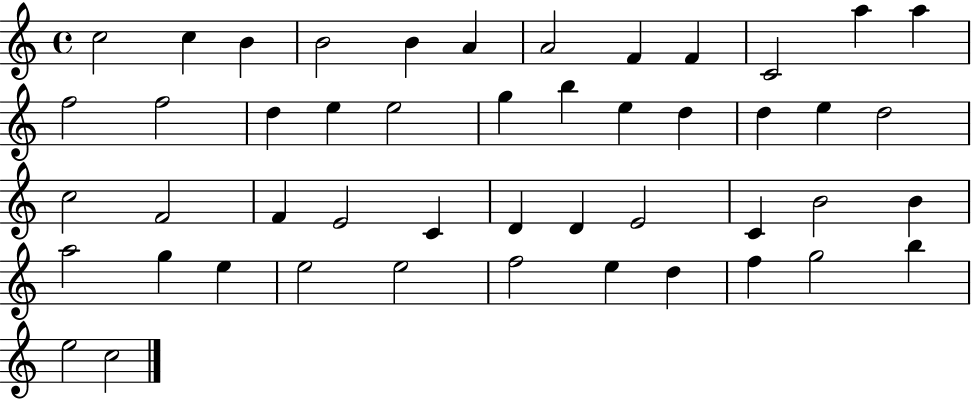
C5/h C5/q B4/q B4/h B4/q A4/q A4/h F4/q F4/q C4/h A5/q A5/q F5/h F5/h D5/q E5/q E5/h G5/q B5/q E5/q D5/q D5/q E5/q D5/h C5/h F4/h F4/q E4/h C4/q D4/q D4/q E4/h C4/q B4/h B4/q A5/h G5/q E5/q E5/h E5/h F5/h E5/q D5/q F5/q G5/h B5/q E5/h C5/h